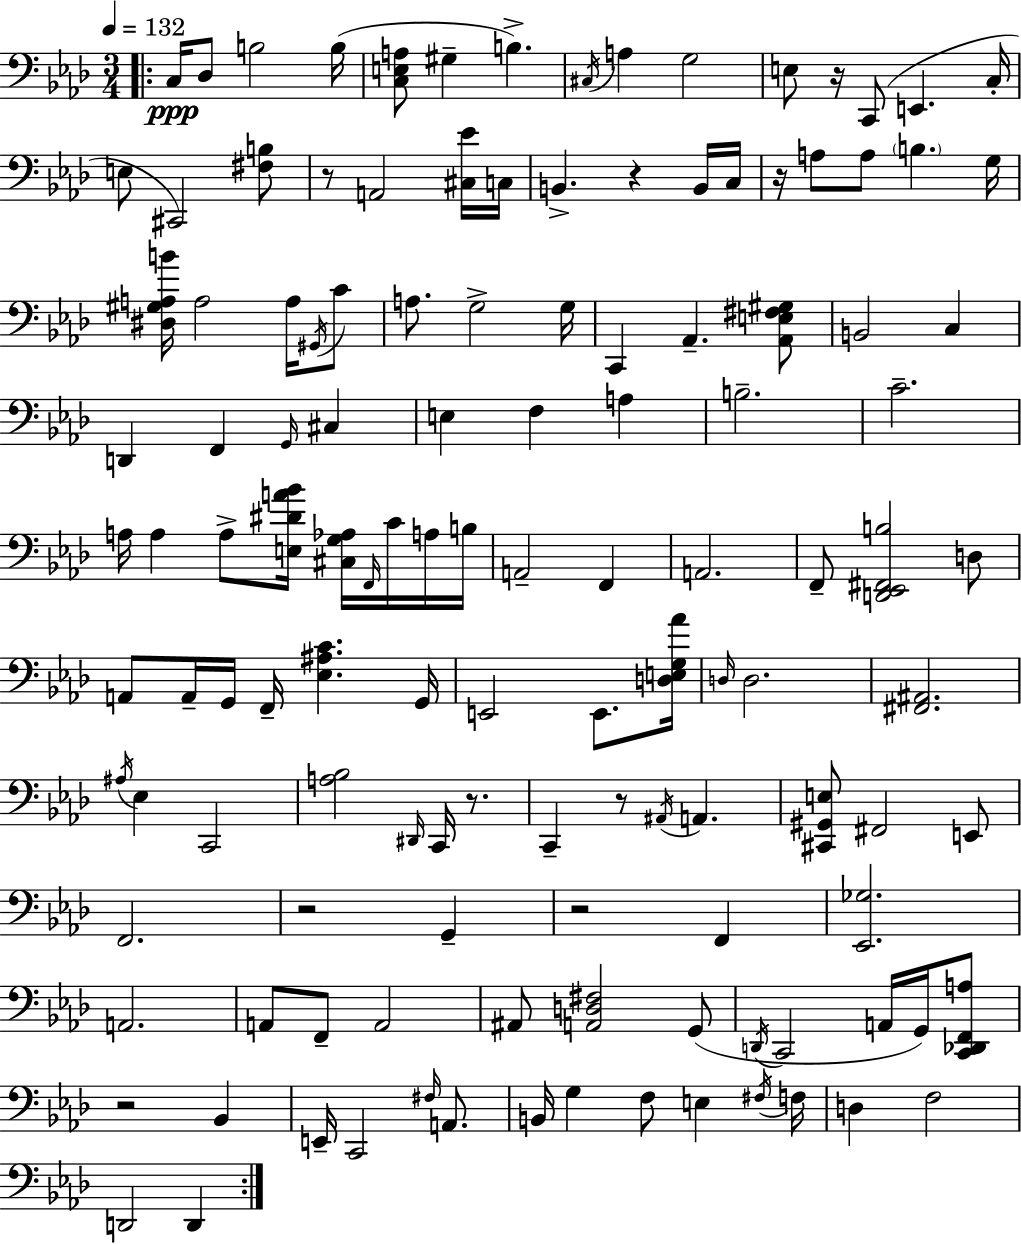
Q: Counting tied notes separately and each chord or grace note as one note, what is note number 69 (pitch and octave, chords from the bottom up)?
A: [Eb3,A#3,C4]